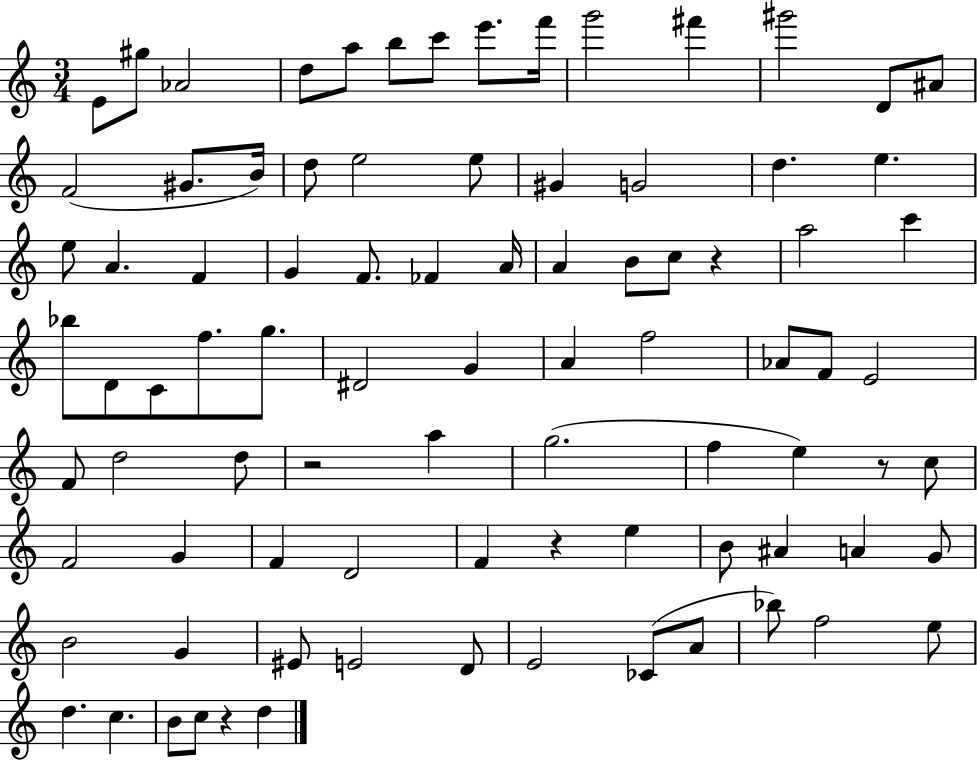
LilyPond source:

{
  \clef treble
  \numericTimeSignature
  \time 3/4
  \key c \major
  e'8 gis''8 aes'2 | d''8 a''8 b''8 c'''8 e'''8. f'''16 | g'''2 fis'''4 | gis'''2 d'8 ais'8 | \break f'2( gis'8. b'16) | d''8 e''2 e''8 | gis'4 g'2 | d''4. e''4. | \break e''8 a'4. f'4 | g'4 f'8. fes'4 a'16 | a'4 b'8 c''8 r4 | a''2 c'''4 | \break bes''8 d'8 c'8 f''8. g''8. | dis'2 g'4 | a'4 f''2 | aes'8 f'8 e'2 | \break f'8 d''2 d''8 | r2 a''4 | g''2.( | f''4 e''4) r8 c''8 | \break f'2 g'4 | f'4 d'2 | f'4 r4 e''4 | b'8 ais'4 a'4 g'8 | \break b'2 g'4 | eis'8 e'2 d'8 | e'2 ces'8( a'8 | bes''8) f''2 e''8 | \break d''4. c''4. | b'8 c''8 r4 d''4 | \bar "|."
}